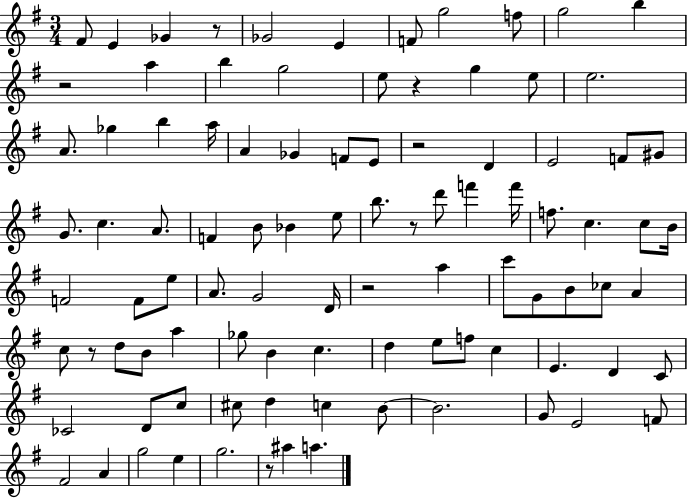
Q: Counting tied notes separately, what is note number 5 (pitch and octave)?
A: E4